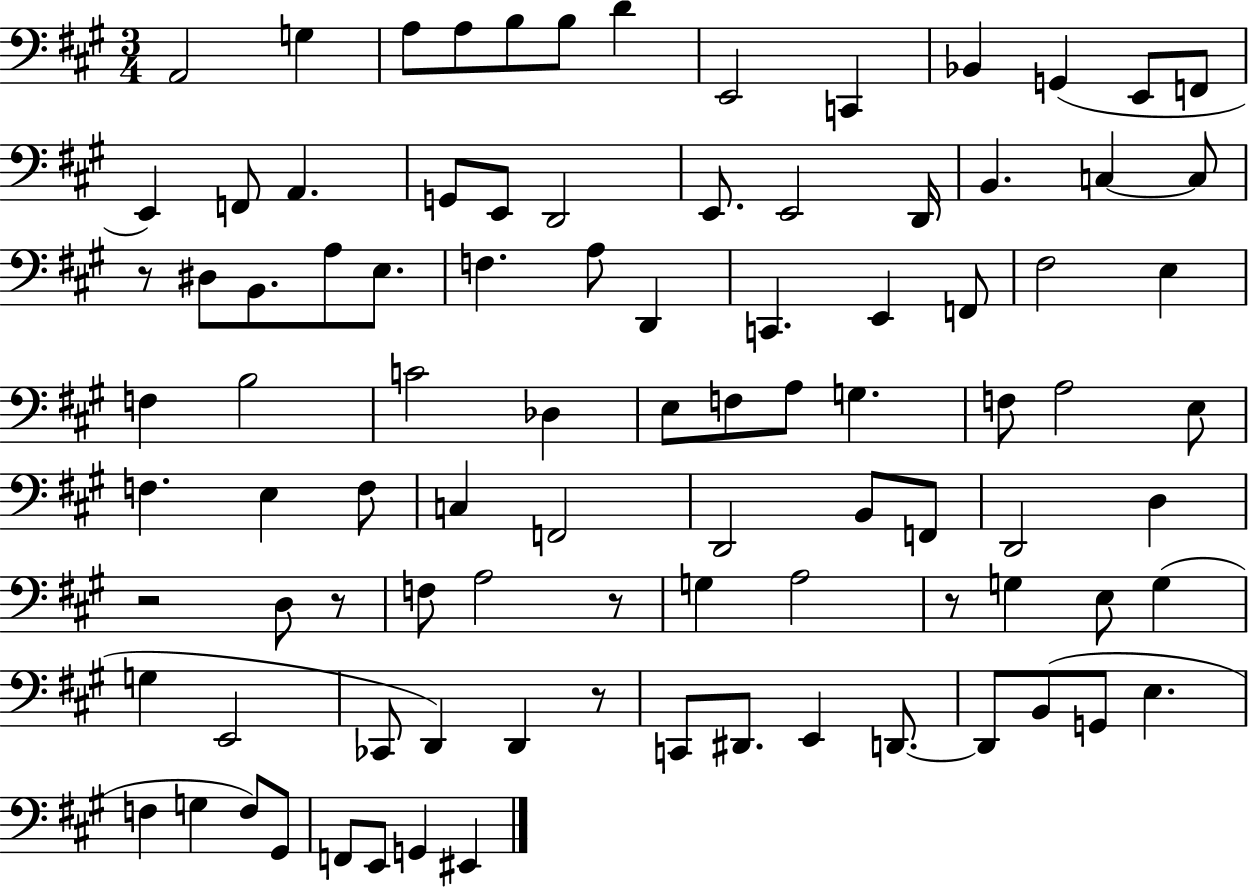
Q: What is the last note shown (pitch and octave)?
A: E#2